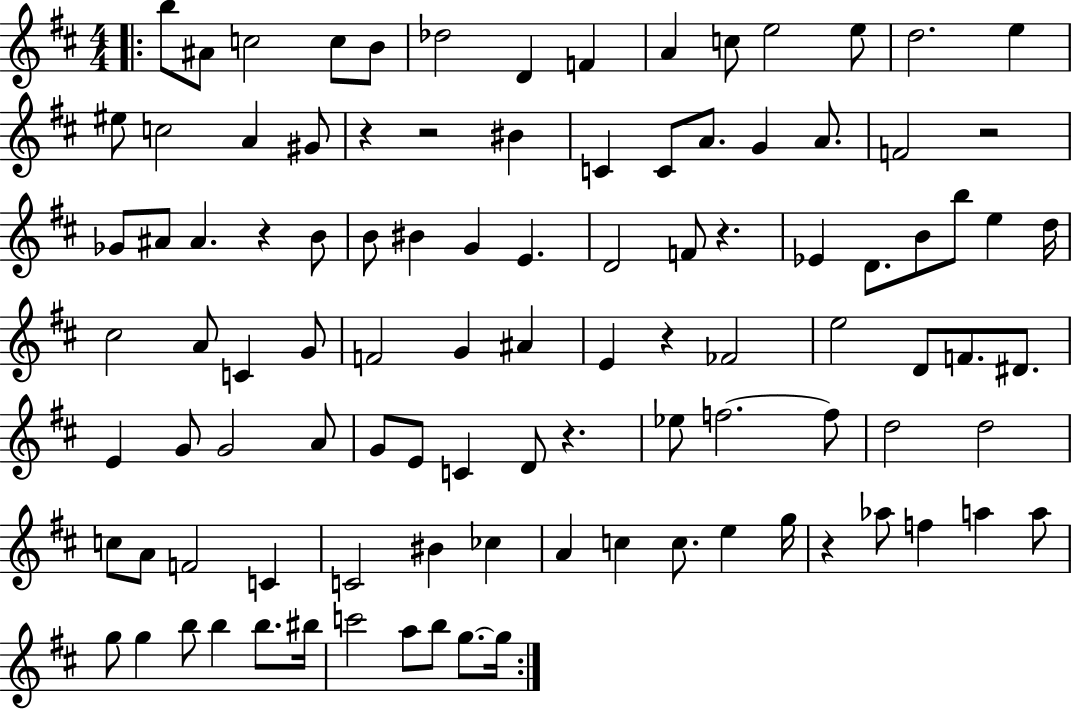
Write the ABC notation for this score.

X:1
T:
M:4/4
L:1/8
K:D
|: b ^A =c4 =c B | _d4 =D2 =F2 | A2 =c e4 e | d6 e2 |
^e =c4 A2 ^G | z2 z4 ^B2 | =C2 =C A3/2 G2 A3/2 | =F4 z4 |
_G ^A ^A3 z2 B | B ^B2 G2 E3 | D4 =F z3 | _E2 D3/2 B b =e2 d/2 |
c4 A =C2 G | =F4 G2 ^A2 | E2 z2 _F4 | e4 D =F3/2 ^D3/2 |
E2 G G4 A | G E =C2 D z3 | _e =f6- =f | d4 d4 |
=c A =F4 =C2 | =C4 ^B2 _c2 | A2 =c2 =c3/2 e2 g/2 | z2 _a =f2 =a2 =a |
g g2 b b2 b3/2 ^b/2 | =c'4 a b g3/2- g/2 :|